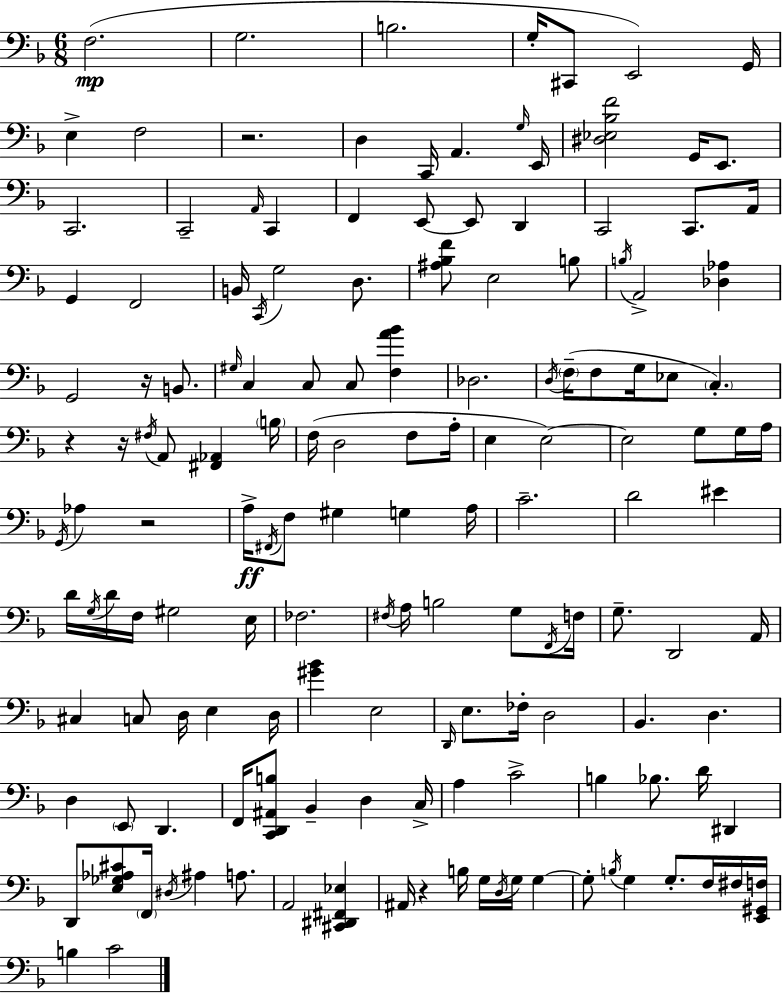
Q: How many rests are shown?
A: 6